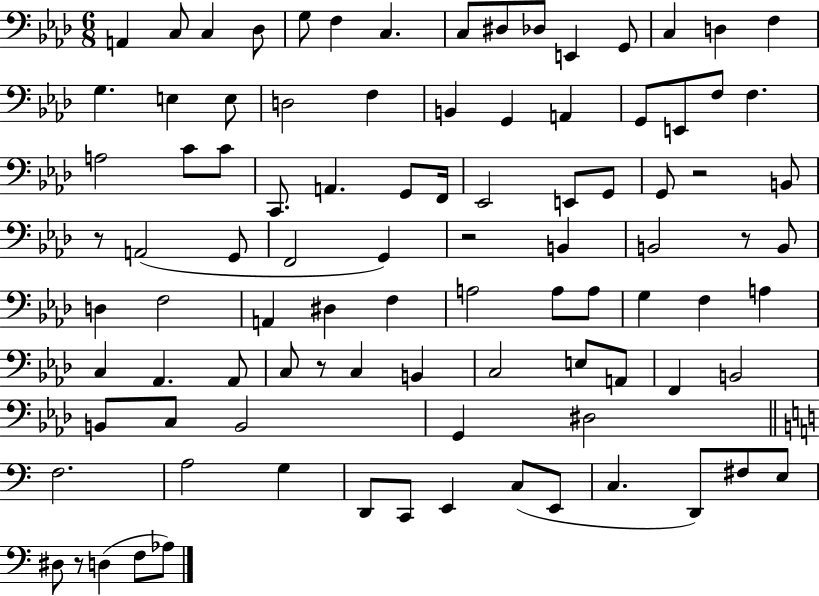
{
  \clef bass
  \numericTimeSignature
  \time 6/8
  \key aes \major
  a,4 c8 c4 des8 | g8 f4 c4. | c8 dis8 des8 e,4 g,8 | c4 d4 f4 | \break g4. e4 e8 | d2 f4 | b,4 g,4 a,4 | g,8 e,8 f8 f4. | \break a2 c'8 c'8 | c,8. a,4. g,8 f,16 | ees,2 e,8 g,8 | g,8 r2 b,8 | \break r8 a,2( g,8 | f,2 g,4) | r2 b,4 | b,2 r8 b,8 | \break d4 f2 | a,4 dis4 f4 | a2 a8 a8 | g4 f4 a4 | \break c4 aes,4. aes,8 | c8 r8 c4 b,4 | c2 e8 a,8 | f,4 b,2 | \break b,8 c8 b,2 | g,4 dis2 | \bar "||" \break \key a \minor f2. | a2 g4 | d,8 c,8 e,4 c8( e,8 | c4. d,8) fis8 e8 | \break dis8 r8 d4( f8 aes8) | \bar "|."
}